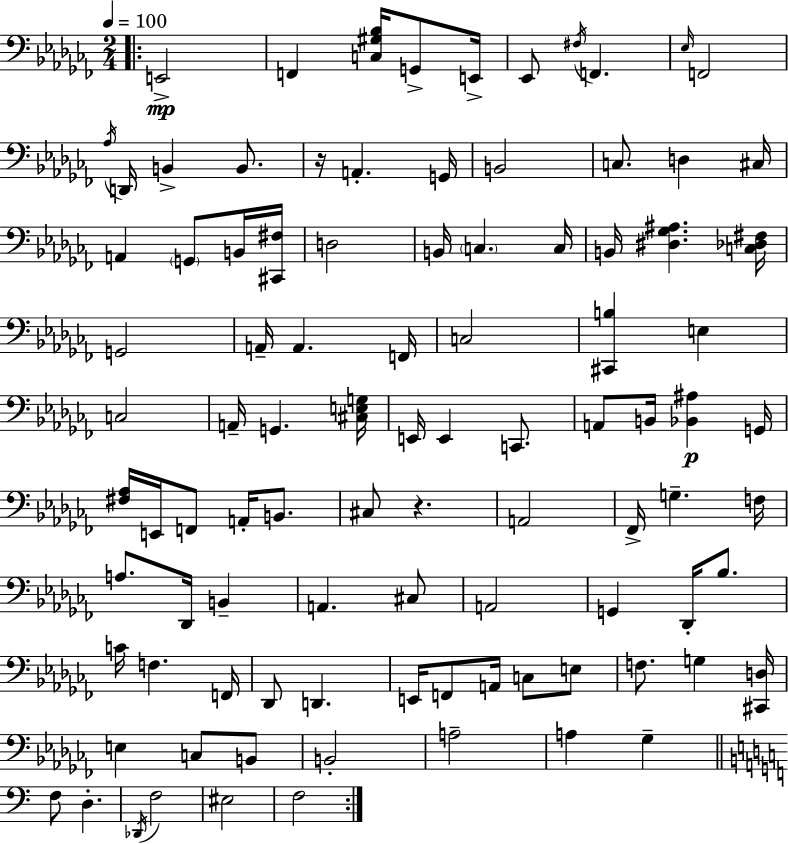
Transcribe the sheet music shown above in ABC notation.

X:1
T:
M:2/4
L:1/8
Q:1/4=100
K:Abm clef=bass
|: !mp!!accent!=E,,4 | =F,,2 [=C,^G,B,]/2 !accent!=G,, !accent!=E,,/2 | E,, {/^F,/2} =F,,3 | {E,/2} =F,,4 |
{/A,/2} =D,,/2 !accent!=B,,2 =B,,3/2 | z/2 .=A,,3 =G,,/2 | =B,,4 | =C,3/2 =D,2 ^C,/2 |
=A,,2 =G,, =B,,/2 [^C,,^F,]/2 | =D,4 | =B,,/2 =C,3 =C,/2 | =B,,/2 [^D,G,^A,]3 [=C,_D,^F,]/2 |
=G,,4 | !tenuto!=A,,/2 =A,,3 =F,,/2 | =C,4 | [^C,,=B,]2 =E,2 |
=C,4 | !tenuto!=A,,/2 =G,,3 [^C,=E,=G,]/2 | =E,,/2 =E,,2 =C,,3/2 | =A,, =B,,/2 !p![_B,,^A,]2 =G,,/2 |
[^F,A,]/2 =E,,/2 =F,, .=A,,/2 =B,,3/2 | ^C, z3 | =A,,4 | !accent!F,,/2 !tenuto!=G,3 =F,/2 |
=A,3/2 D,,/2 !tenuto!=B,,2 | =A,,3 ^C, | =A,,4 | =G,,2 .D,,/2 B,3/2 |
=C/2 =F,3 =F,,/2 | D,, =D,,3 | =E,,/2 =F,, =A,,/2 =C, =E, | =F,3/2 =G,2 [^C,,=D,]/2 |
=E,2 =C, =B,, | .=B,,4 | !tenuto!=A,4 | =A,2 !tenuto!G,2 ||
K:C clef=bass
F, .D,3 | {/_D,,/2} F,4 | ^E,4 | F,4 :|